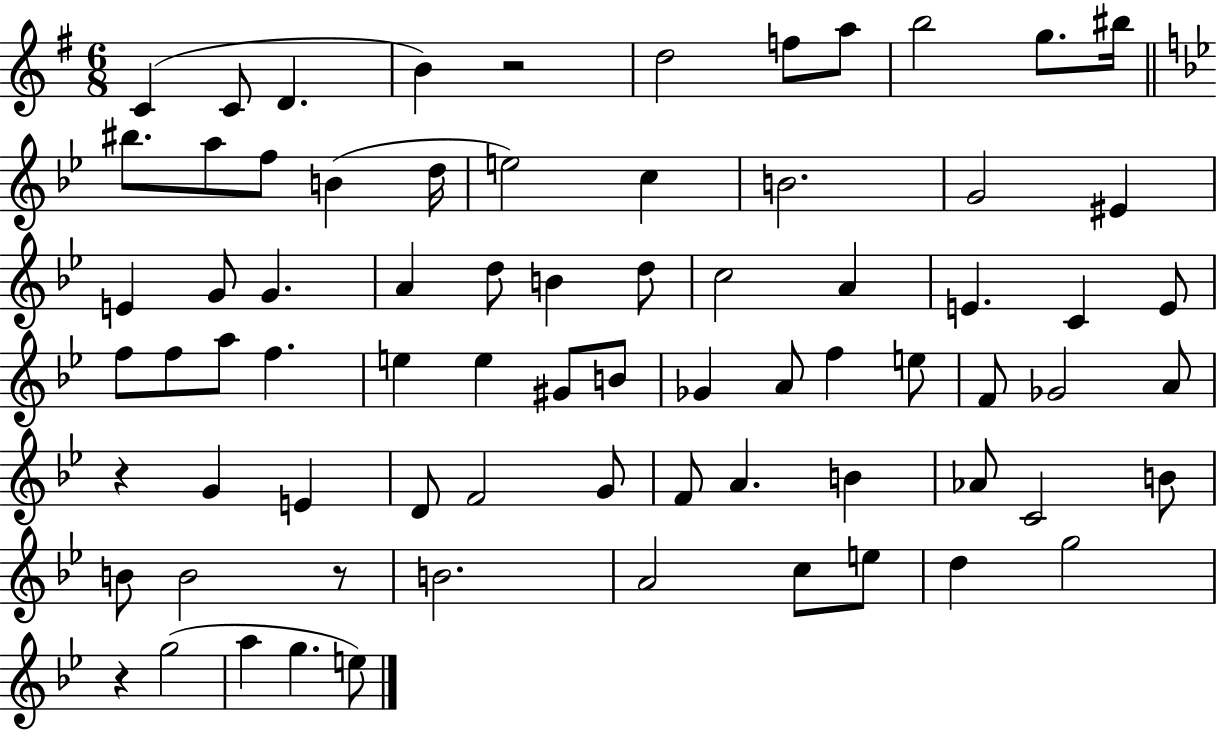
X:1
T:
M:6/8
L:1/8
K:G
(C2 C D3 | B2) z4 | d4 =f a | b4 g3/2 ^b/2 ||
K:Bb
^b3/2 a f (=B2 d/2 | =e4) c2 | =B6 | G4 ^E2 |
=E2 G G3 | A2 d =B2 d | c4 A2 | =E3 C2 =E |
f f a f3 | =e2 =e2 ^G =B | _G2 A f2 =e | F _G4 A |
z2 G2 =E2 | D F4 G | F A3 =B2 | _A C4 =B |
=B =B4 z | =B6 | A4 c =e | d2 g4 |
z2 (g4 | a2 g3 =e) |]